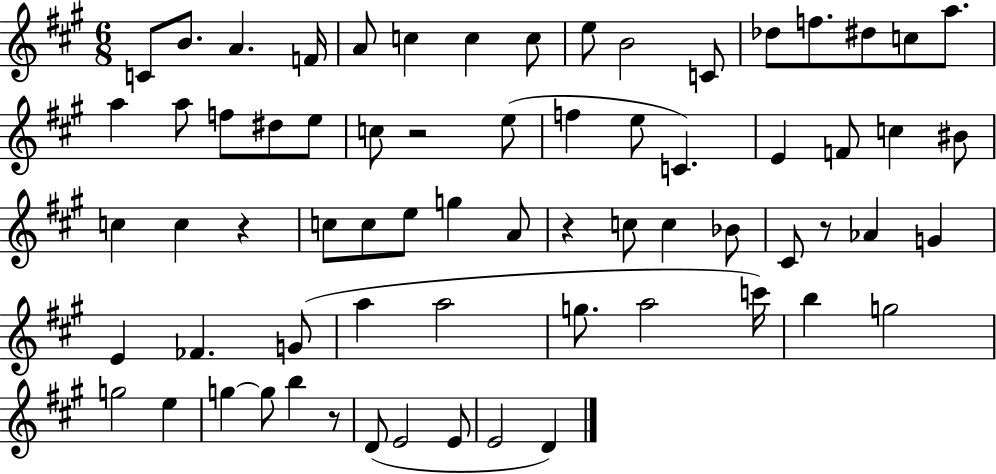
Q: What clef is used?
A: treble